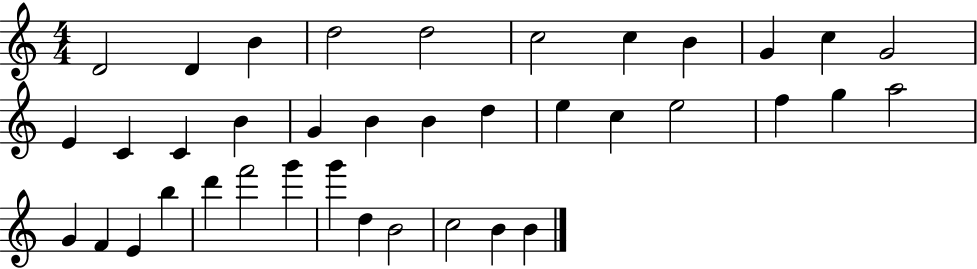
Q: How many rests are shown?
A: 0